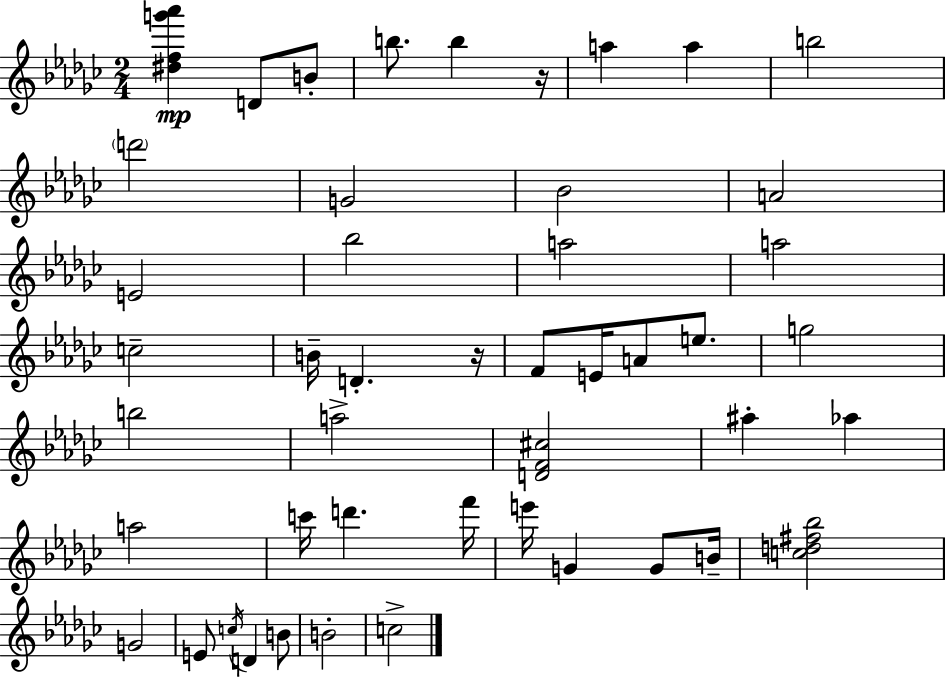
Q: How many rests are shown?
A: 2